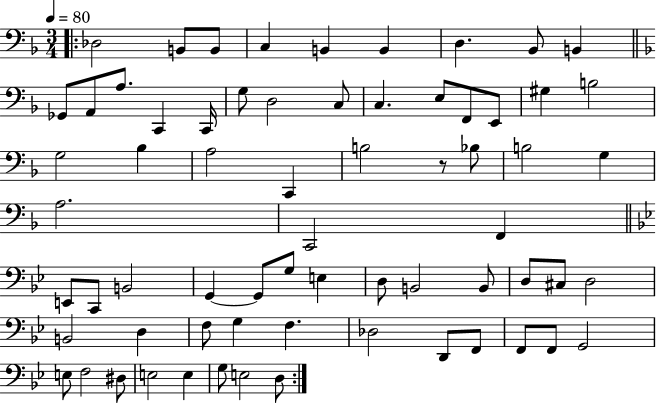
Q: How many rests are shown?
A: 1